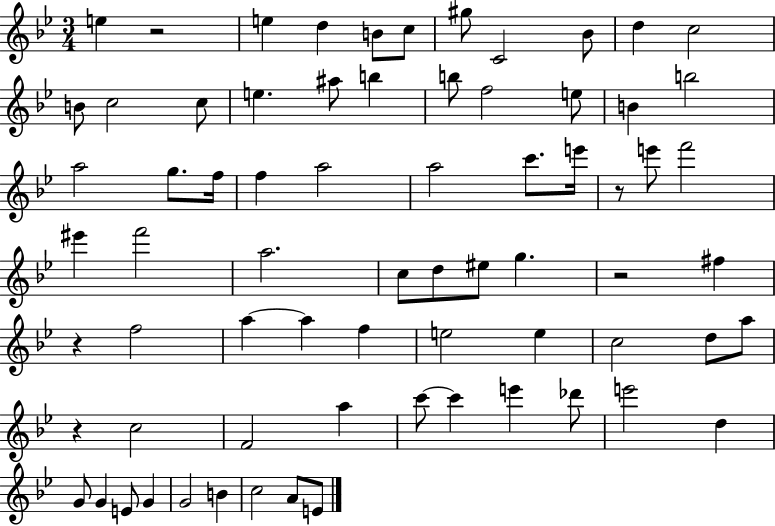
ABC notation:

X:1
T:
M:3/4
L:1/8
K:Bb
=e2 z4 | =e2 d2 =B c | ^g C4 B | d2 c4 |
=B c4 c | =e3 ^a =b2 | =b f4 =e | =B2 =b4 |
a4 g3/2 f/2 | f2 a4 | a4 c'3/2 =e'/2 | z =e' f'4 |
^e'2 f'4 | a6 | c d ^e g3 | z4 ^f2 |
z2 f4 | a2- a2 f2 | =e4 =e2 | c4 d a |
z2 c4 | F4 a2 | c'- c'2 =e'2 _d' | =e'4 d2 |
G G2 =E G2 | G4 =B2 | c4 A =E |]